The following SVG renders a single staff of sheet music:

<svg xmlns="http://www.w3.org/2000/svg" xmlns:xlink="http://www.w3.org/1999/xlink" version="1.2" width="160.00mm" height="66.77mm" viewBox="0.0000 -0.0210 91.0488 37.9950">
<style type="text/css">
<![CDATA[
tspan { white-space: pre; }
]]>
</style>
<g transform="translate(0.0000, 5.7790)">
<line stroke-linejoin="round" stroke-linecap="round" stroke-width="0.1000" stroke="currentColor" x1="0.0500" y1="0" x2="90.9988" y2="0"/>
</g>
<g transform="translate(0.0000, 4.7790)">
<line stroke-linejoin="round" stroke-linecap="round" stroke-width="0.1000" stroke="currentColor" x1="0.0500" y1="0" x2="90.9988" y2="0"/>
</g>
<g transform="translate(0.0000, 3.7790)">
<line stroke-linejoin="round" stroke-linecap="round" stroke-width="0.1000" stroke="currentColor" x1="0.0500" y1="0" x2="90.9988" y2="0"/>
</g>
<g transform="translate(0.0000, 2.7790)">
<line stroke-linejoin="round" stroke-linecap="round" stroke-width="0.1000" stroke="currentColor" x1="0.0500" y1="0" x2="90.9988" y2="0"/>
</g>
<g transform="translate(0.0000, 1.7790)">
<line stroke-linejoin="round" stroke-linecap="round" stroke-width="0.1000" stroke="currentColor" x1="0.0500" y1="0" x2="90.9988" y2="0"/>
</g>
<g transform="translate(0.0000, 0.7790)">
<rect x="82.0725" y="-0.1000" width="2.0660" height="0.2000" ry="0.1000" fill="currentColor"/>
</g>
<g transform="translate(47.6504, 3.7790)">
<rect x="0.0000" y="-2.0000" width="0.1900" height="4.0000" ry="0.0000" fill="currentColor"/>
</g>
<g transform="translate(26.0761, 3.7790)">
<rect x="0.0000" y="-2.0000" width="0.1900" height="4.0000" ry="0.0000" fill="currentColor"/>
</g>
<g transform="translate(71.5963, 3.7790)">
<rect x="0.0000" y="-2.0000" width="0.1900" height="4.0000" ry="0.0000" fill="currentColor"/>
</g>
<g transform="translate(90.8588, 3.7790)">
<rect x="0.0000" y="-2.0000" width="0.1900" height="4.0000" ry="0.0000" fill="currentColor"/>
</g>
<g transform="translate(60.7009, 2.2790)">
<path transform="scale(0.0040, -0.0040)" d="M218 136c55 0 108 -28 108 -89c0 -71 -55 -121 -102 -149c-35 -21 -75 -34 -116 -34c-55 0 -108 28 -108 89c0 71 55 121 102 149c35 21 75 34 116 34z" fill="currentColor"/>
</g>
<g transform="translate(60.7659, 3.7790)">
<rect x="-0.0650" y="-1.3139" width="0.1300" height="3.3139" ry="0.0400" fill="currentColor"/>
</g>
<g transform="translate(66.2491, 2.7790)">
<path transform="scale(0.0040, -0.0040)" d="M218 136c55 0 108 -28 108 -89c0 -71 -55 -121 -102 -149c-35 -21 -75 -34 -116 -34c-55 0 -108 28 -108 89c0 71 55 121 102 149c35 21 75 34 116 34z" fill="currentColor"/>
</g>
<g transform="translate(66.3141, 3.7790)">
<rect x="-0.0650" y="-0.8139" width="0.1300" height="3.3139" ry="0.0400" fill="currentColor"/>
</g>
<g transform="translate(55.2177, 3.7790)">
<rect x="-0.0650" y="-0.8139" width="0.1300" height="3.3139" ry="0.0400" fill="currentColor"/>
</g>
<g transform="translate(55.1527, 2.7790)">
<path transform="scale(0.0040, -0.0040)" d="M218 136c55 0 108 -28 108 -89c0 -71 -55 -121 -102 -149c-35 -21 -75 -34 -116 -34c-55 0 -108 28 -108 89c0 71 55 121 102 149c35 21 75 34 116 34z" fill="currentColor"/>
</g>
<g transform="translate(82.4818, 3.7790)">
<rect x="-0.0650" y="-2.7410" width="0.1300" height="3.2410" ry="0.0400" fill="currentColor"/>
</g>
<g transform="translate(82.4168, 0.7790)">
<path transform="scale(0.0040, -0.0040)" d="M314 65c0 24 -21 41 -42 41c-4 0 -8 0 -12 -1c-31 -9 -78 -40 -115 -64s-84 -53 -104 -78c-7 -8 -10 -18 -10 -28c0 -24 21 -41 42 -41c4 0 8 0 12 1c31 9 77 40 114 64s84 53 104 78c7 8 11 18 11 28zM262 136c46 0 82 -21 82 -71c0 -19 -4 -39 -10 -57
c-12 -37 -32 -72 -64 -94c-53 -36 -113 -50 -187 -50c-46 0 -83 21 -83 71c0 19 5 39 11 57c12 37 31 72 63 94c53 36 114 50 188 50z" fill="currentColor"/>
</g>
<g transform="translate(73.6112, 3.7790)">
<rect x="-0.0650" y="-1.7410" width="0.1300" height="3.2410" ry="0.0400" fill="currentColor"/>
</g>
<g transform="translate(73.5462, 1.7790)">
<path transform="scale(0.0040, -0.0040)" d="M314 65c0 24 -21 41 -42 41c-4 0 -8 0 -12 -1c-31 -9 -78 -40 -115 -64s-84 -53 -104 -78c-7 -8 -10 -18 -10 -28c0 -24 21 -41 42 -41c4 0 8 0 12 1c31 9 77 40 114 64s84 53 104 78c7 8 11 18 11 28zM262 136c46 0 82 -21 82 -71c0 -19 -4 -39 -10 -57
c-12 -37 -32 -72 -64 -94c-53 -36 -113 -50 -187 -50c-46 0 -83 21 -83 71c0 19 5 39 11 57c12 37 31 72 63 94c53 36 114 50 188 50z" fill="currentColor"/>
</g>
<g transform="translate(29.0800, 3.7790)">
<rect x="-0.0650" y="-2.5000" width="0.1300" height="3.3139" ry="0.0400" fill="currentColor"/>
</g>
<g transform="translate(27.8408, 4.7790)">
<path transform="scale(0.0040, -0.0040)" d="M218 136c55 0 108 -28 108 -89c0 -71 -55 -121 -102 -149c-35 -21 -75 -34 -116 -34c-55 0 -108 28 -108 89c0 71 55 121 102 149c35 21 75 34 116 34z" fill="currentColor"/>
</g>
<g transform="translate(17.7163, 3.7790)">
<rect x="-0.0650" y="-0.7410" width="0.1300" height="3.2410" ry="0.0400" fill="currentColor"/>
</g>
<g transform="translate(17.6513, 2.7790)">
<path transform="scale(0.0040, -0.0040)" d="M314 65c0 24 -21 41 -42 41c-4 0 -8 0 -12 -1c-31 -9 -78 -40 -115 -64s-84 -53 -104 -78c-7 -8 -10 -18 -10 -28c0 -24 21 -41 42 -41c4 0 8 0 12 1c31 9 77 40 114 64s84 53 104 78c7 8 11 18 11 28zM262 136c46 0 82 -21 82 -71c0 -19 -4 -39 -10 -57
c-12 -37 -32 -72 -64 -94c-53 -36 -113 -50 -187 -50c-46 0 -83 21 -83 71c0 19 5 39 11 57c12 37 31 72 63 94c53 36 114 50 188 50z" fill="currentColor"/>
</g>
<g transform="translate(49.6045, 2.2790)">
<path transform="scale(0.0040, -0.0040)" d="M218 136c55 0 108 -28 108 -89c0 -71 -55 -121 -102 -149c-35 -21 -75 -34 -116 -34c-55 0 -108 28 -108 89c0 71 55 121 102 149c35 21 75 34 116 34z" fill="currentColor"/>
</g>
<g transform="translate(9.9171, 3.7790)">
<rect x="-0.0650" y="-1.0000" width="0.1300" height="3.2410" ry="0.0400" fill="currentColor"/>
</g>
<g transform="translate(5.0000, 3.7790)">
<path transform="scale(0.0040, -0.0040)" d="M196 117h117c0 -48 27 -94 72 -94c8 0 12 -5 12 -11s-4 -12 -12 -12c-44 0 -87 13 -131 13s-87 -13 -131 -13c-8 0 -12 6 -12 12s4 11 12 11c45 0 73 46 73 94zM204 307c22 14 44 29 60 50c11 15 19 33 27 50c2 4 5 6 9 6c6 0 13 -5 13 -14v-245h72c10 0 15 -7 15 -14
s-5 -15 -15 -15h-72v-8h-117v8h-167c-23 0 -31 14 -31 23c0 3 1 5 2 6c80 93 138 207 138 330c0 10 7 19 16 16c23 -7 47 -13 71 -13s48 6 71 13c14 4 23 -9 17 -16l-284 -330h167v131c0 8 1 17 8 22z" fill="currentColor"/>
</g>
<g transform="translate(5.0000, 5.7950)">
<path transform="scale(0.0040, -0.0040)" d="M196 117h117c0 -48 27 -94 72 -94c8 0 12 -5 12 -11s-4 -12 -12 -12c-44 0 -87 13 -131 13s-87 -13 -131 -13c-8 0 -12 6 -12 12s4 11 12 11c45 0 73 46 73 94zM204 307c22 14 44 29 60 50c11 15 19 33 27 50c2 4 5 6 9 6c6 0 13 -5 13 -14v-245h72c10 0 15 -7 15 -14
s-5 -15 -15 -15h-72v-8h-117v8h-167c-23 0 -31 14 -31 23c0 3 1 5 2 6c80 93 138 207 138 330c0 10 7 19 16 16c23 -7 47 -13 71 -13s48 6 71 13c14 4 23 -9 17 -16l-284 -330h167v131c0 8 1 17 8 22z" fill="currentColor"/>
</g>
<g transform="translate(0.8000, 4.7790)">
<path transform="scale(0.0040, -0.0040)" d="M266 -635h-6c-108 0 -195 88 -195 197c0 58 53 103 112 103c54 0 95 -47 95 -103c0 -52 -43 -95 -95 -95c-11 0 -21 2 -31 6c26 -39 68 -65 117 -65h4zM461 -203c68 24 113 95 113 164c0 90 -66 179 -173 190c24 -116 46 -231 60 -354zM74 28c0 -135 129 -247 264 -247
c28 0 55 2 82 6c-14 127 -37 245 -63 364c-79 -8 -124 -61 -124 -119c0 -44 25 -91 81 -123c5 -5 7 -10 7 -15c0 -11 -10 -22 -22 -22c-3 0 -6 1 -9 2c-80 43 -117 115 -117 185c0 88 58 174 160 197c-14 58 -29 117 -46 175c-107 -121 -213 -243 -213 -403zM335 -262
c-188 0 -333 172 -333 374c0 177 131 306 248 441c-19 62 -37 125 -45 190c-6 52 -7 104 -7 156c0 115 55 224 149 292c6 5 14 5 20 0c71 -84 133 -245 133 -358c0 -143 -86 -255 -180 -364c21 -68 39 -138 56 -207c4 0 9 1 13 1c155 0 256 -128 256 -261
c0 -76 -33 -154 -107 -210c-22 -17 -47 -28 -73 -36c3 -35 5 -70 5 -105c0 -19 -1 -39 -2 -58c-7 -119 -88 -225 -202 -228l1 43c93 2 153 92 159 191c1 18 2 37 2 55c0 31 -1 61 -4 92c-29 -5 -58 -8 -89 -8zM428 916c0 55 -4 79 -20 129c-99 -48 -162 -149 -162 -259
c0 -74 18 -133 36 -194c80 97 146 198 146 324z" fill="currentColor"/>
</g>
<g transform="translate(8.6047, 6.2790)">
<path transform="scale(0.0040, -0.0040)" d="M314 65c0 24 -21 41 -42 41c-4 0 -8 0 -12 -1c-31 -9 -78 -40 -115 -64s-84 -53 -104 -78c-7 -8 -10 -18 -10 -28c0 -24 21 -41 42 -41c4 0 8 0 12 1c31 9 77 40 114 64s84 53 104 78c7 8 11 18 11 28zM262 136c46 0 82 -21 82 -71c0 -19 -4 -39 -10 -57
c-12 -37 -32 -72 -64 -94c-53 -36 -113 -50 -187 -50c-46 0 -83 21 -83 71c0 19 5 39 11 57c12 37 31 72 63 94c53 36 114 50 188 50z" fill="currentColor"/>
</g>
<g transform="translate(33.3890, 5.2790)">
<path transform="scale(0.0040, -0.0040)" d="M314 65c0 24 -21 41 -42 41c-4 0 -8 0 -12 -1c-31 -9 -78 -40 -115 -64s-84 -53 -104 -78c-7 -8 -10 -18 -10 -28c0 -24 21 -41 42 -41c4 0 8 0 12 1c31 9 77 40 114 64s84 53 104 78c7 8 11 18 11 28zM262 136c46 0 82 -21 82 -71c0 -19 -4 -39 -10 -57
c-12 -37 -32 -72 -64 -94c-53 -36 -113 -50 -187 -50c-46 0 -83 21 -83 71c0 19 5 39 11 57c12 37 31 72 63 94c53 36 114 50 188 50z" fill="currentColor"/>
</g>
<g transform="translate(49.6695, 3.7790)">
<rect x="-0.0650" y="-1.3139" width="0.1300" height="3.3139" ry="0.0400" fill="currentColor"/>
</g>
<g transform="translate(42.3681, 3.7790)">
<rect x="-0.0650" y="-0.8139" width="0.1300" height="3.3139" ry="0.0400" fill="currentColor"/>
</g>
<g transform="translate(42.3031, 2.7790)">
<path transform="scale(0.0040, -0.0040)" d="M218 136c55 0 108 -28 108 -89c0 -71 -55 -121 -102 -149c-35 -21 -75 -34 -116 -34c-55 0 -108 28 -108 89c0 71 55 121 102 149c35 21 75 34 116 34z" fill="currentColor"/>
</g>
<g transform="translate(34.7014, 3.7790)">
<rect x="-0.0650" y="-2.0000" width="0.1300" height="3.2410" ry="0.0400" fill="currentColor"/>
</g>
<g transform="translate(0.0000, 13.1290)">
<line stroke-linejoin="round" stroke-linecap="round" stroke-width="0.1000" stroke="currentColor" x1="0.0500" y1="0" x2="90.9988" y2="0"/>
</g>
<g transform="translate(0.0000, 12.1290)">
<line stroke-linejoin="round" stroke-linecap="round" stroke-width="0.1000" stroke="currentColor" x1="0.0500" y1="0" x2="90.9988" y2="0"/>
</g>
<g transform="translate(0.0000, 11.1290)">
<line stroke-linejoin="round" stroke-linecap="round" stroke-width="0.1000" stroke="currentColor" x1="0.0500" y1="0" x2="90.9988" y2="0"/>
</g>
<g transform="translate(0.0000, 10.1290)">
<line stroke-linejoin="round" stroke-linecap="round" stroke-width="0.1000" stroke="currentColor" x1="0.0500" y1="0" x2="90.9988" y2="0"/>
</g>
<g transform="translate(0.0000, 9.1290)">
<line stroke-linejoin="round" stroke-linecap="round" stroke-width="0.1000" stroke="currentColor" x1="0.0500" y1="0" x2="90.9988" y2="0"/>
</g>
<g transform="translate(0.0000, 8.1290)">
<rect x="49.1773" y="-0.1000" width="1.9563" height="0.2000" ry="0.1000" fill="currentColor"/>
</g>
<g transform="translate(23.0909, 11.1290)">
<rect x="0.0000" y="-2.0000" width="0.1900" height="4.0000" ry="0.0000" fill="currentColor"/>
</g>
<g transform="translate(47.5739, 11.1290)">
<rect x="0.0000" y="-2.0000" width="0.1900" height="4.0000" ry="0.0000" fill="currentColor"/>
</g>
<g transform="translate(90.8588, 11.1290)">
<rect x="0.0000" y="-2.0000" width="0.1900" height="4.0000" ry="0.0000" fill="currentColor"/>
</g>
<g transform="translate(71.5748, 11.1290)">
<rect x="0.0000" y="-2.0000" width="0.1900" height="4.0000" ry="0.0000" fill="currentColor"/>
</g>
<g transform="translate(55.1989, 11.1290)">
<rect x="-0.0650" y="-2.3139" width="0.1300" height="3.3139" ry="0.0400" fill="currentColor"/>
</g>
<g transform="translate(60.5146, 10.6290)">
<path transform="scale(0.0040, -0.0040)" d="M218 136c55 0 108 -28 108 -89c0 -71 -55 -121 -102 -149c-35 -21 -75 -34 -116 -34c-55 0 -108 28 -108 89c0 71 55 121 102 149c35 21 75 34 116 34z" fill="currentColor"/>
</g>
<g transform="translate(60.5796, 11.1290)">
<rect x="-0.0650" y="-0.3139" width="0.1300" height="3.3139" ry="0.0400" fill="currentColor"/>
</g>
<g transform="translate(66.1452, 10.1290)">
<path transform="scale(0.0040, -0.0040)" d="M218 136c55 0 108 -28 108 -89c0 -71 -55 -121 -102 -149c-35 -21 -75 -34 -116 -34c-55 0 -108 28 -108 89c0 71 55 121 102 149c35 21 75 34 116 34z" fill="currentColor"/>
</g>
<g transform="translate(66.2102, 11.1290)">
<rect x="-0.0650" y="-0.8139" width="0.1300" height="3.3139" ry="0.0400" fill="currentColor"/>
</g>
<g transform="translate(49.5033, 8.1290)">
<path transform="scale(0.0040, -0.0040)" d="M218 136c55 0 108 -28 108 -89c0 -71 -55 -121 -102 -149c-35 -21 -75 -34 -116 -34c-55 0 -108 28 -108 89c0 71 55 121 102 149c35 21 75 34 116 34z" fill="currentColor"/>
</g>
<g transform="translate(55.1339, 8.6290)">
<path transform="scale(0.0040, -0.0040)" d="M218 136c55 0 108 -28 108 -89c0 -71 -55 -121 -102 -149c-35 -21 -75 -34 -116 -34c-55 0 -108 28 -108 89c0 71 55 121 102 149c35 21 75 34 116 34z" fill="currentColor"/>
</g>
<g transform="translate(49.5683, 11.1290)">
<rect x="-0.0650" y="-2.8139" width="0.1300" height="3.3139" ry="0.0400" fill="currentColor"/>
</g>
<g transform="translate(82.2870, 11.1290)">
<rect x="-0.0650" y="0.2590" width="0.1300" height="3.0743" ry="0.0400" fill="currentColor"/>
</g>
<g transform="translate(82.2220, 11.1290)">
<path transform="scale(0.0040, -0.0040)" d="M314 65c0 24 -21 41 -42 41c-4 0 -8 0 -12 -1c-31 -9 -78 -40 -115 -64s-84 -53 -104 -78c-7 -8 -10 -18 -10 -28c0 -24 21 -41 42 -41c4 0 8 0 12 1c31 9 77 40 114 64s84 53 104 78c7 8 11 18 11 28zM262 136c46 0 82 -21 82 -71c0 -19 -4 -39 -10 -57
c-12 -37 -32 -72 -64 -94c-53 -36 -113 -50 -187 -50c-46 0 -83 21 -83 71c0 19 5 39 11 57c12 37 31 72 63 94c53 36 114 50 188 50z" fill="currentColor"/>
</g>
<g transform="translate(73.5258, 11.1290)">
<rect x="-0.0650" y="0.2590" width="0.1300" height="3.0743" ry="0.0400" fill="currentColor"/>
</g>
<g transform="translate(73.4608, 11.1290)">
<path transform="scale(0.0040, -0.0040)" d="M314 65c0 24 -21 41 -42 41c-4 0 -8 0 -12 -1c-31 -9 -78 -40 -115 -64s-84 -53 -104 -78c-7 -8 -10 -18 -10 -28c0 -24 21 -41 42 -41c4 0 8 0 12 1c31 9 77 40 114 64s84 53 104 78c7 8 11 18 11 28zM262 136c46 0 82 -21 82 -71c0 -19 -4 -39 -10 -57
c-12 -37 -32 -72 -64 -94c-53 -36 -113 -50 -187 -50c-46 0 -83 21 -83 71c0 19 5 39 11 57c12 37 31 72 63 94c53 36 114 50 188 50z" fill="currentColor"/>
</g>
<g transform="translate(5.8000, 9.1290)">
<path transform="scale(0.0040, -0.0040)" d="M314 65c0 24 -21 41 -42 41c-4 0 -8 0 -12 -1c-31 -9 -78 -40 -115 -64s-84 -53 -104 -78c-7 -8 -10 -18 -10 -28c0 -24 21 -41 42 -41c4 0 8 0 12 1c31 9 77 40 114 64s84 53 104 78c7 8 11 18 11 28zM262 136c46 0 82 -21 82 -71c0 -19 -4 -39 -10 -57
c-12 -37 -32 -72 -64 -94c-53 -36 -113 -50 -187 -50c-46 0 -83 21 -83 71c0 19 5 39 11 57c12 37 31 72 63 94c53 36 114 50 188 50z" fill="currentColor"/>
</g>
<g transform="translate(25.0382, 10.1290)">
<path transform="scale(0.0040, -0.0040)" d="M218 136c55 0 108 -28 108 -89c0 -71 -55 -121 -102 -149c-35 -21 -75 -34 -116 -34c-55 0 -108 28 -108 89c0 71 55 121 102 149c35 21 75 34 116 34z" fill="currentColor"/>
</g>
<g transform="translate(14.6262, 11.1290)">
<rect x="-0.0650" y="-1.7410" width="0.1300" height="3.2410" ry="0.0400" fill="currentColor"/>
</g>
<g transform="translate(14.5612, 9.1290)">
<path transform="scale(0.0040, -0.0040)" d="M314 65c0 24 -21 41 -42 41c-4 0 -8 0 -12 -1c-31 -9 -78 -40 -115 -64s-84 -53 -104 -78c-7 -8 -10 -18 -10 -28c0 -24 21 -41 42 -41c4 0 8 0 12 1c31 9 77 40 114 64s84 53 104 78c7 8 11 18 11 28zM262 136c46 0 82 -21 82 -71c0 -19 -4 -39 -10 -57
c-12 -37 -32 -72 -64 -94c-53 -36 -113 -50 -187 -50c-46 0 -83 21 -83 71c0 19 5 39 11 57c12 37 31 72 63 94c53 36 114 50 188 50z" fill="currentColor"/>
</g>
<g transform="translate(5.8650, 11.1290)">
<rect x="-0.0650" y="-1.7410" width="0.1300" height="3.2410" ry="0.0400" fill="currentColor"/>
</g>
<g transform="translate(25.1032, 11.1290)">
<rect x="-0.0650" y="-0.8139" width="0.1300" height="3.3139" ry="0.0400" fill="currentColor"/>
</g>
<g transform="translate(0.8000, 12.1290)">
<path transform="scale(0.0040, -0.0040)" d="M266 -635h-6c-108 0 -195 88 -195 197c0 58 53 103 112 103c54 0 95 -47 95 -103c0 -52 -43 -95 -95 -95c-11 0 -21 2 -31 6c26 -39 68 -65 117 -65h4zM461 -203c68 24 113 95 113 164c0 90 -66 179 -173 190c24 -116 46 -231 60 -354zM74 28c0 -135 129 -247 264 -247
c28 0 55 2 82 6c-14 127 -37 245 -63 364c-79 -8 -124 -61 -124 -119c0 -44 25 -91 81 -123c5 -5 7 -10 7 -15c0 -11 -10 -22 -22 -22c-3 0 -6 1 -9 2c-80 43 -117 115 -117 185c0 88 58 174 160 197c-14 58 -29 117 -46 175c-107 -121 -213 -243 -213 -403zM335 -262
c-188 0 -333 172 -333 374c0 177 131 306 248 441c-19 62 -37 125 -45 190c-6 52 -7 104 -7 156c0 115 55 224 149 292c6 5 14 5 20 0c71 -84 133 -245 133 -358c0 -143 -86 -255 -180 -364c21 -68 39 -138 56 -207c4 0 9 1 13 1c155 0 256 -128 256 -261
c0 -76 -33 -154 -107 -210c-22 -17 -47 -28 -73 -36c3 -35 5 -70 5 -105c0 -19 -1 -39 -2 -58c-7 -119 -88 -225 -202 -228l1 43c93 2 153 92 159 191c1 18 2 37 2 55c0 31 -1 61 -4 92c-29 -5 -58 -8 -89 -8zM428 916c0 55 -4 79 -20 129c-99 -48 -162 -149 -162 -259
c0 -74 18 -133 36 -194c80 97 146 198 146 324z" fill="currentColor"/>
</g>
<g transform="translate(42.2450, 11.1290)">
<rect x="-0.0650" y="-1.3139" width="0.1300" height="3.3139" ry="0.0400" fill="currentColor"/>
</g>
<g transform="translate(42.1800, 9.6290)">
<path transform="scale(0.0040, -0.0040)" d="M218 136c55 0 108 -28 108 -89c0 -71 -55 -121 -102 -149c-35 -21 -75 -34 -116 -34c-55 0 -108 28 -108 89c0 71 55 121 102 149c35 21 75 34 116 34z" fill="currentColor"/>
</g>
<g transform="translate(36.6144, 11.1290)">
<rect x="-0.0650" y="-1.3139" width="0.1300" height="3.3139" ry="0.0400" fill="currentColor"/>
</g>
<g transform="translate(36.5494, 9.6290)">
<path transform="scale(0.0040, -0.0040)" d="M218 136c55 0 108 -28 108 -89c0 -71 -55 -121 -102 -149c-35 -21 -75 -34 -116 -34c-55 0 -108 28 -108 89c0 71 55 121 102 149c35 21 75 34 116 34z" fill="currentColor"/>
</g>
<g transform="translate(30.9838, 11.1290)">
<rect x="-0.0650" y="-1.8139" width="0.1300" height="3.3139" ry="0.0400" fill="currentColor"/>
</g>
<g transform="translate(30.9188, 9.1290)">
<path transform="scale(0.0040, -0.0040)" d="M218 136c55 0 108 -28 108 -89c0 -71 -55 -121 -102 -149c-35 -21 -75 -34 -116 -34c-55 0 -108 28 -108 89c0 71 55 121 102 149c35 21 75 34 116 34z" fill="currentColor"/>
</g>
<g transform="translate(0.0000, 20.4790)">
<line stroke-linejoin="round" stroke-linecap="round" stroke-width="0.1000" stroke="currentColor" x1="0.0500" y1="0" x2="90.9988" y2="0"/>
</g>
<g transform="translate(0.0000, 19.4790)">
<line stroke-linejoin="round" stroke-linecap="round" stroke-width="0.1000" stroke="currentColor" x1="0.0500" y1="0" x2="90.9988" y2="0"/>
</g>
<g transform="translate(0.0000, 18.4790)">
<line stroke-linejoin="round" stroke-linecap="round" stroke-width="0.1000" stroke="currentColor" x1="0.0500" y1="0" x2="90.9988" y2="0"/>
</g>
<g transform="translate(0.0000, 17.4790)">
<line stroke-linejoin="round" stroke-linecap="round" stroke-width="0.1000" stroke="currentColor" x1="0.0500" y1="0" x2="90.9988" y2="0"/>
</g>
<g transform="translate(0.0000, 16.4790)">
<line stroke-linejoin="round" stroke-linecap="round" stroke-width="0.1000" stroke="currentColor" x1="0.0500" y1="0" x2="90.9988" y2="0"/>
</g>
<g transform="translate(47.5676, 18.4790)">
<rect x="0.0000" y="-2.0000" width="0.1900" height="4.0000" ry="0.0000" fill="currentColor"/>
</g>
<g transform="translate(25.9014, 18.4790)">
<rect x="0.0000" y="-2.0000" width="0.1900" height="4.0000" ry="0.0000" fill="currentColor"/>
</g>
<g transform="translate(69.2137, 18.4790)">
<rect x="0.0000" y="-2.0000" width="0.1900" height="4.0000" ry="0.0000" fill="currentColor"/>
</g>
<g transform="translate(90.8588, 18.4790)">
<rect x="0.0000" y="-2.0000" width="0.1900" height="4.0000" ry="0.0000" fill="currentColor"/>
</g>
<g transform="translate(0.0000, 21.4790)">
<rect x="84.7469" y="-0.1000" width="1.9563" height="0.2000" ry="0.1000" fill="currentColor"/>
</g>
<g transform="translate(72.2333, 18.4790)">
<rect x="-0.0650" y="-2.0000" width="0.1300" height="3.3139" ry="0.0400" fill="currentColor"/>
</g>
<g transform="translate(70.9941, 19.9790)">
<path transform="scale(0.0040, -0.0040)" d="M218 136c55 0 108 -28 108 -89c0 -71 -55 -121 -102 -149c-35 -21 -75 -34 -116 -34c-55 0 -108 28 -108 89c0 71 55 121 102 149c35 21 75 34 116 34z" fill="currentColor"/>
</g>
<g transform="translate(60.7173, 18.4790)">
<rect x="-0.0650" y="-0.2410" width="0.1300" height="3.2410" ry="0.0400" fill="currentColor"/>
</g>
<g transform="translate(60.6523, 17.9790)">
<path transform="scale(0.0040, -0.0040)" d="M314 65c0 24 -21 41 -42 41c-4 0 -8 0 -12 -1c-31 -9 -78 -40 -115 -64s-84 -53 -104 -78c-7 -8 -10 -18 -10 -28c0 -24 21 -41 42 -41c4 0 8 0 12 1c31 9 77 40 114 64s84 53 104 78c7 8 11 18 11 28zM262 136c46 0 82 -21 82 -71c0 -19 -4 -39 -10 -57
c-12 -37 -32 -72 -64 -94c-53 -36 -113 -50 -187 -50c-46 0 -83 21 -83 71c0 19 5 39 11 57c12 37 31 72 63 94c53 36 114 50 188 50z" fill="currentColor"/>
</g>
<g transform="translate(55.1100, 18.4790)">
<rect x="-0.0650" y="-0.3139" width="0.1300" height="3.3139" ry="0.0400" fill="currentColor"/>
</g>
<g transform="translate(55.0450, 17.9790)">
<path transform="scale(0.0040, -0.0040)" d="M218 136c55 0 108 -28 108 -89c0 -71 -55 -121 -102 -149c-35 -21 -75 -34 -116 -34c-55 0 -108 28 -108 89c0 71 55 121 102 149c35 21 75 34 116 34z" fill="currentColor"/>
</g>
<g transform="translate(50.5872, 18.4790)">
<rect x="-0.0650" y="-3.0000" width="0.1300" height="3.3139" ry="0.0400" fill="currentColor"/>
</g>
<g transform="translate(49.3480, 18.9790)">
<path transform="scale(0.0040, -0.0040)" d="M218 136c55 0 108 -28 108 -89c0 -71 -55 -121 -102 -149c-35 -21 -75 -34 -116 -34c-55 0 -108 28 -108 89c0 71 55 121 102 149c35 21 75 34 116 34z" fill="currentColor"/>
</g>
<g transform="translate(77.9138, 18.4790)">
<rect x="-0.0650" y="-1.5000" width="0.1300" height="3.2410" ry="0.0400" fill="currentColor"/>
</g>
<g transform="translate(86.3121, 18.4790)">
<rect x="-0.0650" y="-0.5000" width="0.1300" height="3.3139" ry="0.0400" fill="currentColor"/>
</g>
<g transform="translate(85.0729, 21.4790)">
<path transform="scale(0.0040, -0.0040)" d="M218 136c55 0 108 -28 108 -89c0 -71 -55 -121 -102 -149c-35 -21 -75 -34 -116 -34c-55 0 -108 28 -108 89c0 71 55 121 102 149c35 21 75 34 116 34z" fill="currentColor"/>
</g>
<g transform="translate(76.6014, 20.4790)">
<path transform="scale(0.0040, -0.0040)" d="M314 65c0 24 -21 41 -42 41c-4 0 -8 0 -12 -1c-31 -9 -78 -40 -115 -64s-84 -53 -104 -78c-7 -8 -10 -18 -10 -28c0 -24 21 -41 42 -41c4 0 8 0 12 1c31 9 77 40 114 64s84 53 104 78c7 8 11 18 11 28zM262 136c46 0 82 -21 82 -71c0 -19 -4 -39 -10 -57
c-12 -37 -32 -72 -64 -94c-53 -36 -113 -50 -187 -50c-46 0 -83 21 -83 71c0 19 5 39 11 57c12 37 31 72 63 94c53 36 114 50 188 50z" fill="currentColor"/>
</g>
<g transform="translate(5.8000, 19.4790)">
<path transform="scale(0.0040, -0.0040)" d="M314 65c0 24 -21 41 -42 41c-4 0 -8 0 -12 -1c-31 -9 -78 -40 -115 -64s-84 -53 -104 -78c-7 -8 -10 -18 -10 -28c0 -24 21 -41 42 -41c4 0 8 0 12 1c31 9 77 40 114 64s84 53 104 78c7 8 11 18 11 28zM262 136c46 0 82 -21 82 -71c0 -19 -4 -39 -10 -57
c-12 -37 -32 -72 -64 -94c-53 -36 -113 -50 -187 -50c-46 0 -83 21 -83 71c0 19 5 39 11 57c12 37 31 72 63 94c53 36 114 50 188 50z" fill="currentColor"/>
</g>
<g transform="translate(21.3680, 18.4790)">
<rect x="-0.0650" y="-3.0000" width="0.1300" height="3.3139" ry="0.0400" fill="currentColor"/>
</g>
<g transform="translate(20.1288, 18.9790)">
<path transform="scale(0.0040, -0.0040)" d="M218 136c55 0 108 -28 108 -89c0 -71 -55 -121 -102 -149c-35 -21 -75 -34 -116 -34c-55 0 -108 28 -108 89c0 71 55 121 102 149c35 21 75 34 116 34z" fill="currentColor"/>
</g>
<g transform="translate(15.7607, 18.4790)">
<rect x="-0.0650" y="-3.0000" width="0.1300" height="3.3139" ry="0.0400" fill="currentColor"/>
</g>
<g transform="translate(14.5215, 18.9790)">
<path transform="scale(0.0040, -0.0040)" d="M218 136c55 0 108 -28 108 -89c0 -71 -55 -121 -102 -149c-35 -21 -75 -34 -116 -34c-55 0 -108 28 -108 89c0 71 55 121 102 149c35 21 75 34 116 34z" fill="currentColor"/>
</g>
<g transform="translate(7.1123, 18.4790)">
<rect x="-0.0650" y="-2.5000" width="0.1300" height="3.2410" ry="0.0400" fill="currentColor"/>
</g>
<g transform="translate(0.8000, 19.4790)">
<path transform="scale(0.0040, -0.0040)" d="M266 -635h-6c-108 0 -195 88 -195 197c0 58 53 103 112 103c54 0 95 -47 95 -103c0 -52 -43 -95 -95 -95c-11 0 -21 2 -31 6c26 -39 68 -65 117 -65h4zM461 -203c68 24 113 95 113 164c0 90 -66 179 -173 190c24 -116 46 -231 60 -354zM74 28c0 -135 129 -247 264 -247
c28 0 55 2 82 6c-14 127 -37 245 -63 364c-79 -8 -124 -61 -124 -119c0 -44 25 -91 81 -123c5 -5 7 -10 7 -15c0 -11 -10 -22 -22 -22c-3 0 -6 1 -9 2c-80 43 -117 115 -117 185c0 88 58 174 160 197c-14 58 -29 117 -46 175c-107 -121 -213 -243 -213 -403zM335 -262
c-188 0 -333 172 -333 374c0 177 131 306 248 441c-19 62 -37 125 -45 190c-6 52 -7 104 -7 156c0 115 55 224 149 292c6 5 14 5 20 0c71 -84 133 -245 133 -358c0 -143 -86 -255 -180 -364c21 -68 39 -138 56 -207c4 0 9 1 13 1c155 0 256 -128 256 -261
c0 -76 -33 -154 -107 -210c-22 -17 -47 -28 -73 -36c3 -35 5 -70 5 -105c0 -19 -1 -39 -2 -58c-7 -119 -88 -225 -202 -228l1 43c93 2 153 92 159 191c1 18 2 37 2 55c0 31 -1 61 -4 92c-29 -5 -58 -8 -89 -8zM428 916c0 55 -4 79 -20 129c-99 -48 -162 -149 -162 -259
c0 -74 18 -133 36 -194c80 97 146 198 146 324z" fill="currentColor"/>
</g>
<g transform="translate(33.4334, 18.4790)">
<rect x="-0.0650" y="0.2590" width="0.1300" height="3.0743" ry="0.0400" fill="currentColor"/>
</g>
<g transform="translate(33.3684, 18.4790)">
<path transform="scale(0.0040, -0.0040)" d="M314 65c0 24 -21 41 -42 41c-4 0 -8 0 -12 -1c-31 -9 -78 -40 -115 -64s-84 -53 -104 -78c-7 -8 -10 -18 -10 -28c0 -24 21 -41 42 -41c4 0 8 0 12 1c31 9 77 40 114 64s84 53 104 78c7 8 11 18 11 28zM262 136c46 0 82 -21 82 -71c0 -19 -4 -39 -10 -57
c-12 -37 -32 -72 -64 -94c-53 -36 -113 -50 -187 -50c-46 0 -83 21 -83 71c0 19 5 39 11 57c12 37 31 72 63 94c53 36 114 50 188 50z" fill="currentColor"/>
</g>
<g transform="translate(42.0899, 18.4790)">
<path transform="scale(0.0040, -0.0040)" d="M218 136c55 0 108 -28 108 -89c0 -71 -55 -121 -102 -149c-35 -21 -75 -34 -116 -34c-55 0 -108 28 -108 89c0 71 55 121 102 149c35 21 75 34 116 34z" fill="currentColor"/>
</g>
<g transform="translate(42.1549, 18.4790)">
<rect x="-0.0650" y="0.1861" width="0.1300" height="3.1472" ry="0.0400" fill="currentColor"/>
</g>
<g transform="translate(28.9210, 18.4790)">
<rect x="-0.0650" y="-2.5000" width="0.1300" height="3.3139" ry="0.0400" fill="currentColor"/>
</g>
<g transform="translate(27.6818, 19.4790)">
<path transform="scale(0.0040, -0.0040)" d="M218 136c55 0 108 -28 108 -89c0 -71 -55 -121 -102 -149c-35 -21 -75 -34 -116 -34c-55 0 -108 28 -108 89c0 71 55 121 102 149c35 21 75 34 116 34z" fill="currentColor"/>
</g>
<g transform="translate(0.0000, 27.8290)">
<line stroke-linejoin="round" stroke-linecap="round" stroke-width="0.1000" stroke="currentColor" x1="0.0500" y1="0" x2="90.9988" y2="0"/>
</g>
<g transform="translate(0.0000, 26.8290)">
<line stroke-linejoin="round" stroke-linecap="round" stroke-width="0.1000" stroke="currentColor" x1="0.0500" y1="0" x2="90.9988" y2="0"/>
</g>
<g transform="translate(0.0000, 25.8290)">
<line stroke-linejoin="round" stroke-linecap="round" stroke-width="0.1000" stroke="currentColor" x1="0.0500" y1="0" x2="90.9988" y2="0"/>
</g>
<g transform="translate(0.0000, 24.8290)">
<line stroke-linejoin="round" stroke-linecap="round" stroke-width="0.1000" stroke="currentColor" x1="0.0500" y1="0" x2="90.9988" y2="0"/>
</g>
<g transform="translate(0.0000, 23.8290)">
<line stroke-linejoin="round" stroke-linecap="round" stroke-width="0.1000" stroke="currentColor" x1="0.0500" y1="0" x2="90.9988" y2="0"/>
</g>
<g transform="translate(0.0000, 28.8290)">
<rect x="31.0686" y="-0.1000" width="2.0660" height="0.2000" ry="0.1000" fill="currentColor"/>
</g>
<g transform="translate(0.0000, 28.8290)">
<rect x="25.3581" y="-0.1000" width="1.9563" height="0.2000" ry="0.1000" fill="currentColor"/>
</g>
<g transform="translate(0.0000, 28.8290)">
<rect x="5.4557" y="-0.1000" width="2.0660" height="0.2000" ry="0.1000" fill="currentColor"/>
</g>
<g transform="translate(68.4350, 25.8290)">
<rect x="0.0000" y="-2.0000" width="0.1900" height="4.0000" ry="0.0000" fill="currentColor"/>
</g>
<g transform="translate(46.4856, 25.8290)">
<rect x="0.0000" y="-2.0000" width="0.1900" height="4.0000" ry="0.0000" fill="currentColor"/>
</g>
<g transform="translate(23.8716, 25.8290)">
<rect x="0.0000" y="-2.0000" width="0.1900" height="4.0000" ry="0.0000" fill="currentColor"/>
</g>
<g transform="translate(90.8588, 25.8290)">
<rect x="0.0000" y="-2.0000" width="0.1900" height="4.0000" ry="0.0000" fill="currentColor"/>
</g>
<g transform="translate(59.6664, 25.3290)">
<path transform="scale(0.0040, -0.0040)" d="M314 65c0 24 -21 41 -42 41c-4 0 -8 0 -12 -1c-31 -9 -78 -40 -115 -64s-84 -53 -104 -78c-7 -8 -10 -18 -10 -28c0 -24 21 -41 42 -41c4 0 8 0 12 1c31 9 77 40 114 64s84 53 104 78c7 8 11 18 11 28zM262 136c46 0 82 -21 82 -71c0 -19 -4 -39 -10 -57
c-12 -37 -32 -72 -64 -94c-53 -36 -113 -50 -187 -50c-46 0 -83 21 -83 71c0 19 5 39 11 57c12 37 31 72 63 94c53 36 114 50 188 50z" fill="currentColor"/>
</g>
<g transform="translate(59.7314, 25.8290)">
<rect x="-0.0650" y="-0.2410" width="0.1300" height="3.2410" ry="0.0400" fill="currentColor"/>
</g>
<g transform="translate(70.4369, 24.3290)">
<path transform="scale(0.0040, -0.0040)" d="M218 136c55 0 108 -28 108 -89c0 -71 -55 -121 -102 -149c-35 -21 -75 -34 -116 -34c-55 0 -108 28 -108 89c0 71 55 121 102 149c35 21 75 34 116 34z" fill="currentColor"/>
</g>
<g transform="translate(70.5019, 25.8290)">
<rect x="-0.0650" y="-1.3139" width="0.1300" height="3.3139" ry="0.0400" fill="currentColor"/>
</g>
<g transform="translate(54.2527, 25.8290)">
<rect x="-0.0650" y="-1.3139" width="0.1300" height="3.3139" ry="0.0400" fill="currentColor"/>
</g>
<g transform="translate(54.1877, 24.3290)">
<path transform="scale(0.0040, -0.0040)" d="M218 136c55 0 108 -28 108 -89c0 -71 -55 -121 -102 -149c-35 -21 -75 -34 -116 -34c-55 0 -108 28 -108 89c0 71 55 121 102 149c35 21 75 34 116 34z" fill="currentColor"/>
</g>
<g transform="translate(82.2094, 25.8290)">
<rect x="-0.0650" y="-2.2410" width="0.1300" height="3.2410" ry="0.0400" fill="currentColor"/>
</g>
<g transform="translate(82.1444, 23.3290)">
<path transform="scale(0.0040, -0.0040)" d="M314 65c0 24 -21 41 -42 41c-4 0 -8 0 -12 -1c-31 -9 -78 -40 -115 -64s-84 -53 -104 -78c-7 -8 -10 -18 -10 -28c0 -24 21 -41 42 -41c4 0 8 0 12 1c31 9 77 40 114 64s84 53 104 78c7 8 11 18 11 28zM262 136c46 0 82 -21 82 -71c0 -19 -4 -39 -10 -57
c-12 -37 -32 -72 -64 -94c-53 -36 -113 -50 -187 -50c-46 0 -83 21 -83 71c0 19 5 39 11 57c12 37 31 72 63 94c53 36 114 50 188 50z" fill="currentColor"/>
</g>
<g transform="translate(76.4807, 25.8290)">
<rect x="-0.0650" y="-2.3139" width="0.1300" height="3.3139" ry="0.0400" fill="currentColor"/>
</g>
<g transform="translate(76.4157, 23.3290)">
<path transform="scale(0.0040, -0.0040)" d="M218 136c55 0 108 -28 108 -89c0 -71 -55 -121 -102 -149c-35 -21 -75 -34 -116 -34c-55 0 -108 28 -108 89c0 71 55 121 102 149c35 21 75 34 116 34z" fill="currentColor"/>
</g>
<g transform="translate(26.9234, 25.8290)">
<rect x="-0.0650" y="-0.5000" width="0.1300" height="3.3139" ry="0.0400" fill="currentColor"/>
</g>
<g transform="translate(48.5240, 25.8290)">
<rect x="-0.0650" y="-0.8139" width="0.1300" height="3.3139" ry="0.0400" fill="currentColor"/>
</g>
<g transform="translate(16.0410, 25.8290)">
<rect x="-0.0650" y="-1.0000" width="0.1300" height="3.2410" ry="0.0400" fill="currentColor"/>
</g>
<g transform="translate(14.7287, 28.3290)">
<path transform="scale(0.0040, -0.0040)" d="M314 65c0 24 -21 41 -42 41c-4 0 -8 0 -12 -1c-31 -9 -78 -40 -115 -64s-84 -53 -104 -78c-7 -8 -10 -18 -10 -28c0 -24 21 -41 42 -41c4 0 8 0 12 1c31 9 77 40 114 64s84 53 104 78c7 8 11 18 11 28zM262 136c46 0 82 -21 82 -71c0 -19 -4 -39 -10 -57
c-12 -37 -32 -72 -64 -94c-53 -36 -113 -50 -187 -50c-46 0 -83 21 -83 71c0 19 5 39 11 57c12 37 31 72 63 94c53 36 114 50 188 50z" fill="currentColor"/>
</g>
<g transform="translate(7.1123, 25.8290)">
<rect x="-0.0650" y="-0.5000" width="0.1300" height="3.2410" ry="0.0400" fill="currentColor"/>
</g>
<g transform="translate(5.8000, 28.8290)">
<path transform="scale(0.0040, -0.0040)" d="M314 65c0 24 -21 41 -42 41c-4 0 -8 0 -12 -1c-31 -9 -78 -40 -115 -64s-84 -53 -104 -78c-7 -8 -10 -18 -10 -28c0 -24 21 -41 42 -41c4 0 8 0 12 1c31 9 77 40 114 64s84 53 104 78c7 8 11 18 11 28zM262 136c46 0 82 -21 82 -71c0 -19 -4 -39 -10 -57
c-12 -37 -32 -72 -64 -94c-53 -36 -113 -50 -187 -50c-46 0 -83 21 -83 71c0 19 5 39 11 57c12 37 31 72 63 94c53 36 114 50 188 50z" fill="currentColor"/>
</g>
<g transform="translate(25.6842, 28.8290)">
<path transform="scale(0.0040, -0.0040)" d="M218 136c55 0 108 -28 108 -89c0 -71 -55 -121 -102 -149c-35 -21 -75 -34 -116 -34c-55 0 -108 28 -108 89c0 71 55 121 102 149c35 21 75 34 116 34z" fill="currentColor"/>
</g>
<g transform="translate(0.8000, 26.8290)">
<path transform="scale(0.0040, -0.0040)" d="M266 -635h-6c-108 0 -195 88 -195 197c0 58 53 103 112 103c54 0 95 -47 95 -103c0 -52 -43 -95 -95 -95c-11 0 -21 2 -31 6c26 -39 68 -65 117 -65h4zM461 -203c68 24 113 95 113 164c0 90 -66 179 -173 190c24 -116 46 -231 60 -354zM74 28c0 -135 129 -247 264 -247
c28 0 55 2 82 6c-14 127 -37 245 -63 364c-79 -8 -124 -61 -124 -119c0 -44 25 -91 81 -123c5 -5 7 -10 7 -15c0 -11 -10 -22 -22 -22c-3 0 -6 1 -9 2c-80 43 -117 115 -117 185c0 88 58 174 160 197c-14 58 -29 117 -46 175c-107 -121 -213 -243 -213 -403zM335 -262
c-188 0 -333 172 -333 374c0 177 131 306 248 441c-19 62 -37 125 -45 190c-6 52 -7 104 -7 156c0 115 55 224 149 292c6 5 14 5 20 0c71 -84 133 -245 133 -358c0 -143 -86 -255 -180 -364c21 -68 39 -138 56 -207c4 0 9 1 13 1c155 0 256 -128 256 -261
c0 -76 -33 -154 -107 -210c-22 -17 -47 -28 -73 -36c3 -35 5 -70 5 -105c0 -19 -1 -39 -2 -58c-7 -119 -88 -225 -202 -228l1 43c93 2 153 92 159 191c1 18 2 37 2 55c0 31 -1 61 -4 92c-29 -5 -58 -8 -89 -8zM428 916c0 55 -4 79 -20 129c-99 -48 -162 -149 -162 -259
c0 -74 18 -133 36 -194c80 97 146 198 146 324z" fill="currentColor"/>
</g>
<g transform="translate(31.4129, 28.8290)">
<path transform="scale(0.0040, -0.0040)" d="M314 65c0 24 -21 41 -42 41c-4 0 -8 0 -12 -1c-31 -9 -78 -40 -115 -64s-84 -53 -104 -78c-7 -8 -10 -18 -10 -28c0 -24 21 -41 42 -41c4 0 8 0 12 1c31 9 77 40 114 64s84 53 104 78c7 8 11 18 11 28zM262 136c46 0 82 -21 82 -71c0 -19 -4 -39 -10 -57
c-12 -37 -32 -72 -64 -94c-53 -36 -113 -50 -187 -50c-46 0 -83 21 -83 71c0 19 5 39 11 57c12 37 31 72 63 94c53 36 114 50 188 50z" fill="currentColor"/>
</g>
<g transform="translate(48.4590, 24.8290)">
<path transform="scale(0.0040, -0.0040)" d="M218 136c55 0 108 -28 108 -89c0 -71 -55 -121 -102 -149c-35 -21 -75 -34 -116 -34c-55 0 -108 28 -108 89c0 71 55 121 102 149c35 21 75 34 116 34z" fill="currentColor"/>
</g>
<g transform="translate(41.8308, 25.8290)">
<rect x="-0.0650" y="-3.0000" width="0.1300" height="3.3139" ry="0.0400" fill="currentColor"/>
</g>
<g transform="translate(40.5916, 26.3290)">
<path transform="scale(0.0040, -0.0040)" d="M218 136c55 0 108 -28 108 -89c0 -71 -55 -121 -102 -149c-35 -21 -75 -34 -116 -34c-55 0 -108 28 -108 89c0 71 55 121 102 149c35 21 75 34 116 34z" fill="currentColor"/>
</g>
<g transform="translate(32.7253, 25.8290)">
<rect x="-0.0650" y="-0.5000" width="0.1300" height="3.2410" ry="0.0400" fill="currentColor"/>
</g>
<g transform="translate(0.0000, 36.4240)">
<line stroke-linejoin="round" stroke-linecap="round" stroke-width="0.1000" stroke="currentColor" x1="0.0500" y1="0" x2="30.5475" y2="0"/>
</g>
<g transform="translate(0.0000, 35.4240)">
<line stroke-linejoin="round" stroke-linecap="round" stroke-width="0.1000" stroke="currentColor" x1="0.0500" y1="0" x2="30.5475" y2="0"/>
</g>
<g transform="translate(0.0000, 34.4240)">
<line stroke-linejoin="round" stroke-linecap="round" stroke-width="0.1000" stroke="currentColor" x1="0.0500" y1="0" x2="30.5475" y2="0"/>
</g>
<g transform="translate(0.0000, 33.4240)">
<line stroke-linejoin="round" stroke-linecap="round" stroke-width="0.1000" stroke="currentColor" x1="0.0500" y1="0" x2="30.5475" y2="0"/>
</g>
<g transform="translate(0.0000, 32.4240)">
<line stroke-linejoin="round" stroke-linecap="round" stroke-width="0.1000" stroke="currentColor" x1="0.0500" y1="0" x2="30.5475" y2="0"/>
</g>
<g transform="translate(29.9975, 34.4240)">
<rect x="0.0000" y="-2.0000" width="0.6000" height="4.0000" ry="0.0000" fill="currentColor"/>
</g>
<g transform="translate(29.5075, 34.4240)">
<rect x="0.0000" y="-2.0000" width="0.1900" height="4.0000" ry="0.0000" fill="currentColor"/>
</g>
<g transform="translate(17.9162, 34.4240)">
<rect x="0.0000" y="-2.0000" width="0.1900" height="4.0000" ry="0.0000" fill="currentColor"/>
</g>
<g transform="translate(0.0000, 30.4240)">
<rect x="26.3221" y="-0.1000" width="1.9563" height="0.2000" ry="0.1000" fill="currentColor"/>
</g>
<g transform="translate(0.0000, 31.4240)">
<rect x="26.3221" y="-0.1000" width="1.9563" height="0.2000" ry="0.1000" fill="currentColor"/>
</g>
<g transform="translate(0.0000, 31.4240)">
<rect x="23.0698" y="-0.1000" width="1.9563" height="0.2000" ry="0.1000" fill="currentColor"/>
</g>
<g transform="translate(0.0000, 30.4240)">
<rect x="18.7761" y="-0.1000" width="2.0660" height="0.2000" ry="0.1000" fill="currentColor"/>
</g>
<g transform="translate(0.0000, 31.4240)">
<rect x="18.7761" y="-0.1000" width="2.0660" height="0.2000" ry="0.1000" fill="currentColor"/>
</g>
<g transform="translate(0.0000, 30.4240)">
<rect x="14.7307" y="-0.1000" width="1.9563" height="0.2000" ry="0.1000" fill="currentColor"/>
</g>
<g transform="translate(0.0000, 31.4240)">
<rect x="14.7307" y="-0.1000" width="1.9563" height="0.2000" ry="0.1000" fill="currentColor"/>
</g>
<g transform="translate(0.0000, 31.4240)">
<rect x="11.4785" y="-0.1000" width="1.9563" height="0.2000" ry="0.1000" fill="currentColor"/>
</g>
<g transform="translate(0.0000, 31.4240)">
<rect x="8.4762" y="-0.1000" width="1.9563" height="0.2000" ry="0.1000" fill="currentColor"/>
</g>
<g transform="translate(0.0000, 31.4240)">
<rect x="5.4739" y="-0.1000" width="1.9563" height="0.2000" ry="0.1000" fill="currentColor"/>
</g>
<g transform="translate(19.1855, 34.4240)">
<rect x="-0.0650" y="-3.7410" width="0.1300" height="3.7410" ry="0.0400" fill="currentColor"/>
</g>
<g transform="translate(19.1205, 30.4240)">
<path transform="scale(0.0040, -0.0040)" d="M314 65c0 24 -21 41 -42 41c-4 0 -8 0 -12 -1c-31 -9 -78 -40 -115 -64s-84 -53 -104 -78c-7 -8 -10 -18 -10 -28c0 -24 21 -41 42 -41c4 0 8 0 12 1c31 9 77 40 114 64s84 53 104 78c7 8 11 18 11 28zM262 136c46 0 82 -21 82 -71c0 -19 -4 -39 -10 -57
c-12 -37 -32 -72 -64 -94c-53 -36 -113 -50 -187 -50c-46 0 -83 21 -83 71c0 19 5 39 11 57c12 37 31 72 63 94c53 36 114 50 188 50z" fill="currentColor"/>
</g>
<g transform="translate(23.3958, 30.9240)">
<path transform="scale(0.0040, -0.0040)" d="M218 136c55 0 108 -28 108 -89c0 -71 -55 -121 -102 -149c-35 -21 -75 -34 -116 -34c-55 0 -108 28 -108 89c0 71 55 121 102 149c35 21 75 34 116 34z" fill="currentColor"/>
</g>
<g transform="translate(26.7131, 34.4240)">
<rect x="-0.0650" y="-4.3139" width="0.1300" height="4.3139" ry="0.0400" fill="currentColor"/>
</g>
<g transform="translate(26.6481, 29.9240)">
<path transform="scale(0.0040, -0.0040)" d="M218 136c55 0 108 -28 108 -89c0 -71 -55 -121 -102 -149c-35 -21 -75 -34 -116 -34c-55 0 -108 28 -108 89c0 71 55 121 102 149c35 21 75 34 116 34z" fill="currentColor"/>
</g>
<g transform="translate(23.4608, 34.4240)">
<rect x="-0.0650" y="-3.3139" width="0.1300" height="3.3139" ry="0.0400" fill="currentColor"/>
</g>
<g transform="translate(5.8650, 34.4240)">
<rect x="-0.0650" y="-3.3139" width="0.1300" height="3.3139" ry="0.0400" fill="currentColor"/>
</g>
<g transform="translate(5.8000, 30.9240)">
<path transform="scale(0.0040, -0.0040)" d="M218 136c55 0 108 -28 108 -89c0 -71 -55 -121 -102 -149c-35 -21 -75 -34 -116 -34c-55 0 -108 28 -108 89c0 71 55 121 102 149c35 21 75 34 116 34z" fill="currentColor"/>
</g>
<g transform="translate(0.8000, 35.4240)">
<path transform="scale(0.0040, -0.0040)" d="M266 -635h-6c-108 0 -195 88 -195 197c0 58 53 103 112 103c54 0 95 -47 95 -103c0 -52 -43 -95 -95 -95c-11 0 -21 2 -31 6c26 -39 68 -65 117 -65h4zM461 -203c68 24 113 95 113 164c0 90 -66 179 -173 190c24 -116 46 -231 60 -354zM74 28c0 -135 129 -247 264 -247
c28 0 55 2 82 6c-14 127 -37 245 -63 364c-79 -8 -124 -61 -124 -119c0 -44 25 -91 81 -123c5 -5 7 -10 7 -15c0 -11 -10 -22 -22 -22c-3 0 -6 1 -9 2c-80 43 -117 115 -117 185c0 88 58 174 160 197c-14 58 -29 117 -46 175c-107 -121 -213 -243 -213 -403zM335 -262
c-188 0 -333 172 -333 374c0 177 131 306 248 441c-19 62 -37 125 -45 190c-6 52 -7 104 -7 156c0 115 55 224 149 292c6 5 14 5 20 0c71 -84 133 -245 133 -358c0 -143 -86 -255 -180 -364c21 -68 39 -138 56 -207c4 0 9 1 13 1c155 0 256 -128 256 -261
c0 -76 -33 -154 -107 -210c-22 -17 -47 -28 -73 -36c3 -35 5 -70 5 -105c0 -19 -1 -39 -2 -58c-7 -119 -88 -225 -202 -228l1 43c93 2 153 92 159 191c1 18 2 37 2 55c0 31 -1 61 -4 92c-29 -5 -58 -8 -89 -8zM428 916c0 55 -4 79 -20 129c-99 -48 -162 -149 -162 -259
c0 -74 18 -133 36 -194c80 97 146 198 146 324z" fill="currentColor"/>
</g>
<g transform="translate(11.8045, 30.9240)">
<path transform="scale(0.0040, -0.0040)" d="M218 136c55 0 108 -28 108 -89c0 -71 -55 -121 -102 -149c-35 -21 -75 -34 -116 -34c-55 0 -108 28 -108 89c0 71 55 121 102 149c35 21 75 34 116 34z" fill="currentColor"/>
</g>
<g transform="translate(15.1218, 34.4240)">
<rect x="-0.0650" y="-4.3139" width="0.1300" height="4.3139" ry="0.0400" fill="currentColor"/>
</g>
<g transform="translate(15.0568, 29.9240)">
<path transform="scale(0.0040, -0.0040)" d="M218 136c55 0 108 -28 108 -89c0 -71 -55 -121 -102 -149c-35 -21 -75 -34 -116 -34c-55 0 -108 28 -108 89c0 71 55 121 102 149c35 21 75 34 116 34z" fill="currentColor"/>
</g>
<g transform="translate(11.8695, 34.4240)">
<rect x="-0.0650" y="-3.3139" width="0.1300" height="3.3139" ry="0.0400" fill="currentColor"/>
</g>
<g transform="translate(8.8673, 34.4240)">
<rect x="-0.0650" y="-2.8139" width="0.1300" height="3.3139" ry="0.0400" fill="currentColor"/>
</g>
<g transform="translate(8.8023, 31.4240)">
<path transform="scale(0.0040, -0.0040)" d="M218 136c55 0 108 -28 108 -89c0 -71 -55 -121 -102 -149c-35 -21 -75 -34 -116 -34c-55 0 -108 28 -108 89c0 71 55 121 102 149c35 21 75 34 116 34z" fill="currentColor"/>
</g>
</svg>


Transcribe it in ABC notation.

X:1
T:
M:4/4
L:1/8
K:C
D4 d4 | G2 F4 d2 | e2 d2 e2 d2 | f4 a4 |
f4 f4 | d2 f2 e2 e2 | a2 g2 c2 d2 | B4 B4 |
G4 A2 A2 | G2 B4 B2 | A2 c2 c4 | F2 E4 C2 |
C4 D4 | C2 C4 A2 | d2 e2 c4 | e2 g2 g4 |
b2 a2 b2 d'2 | c'4 b2 d'2 |]